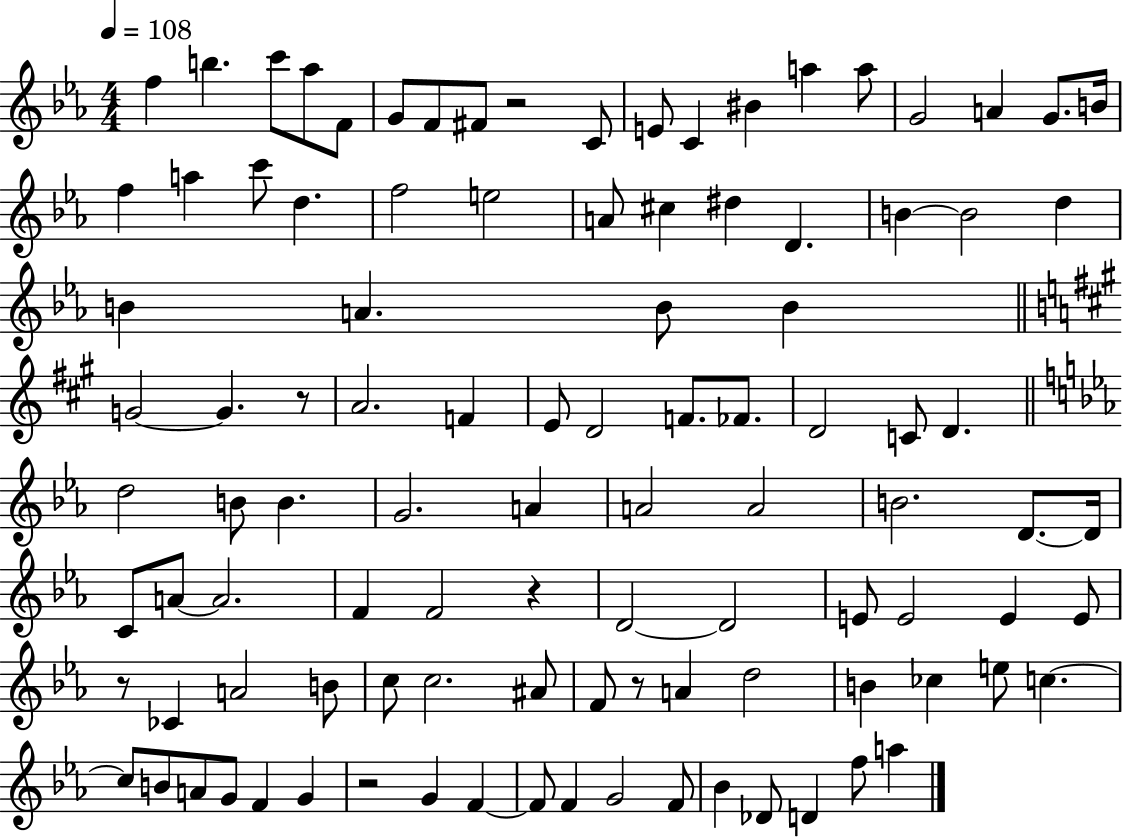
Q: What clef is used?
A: treble